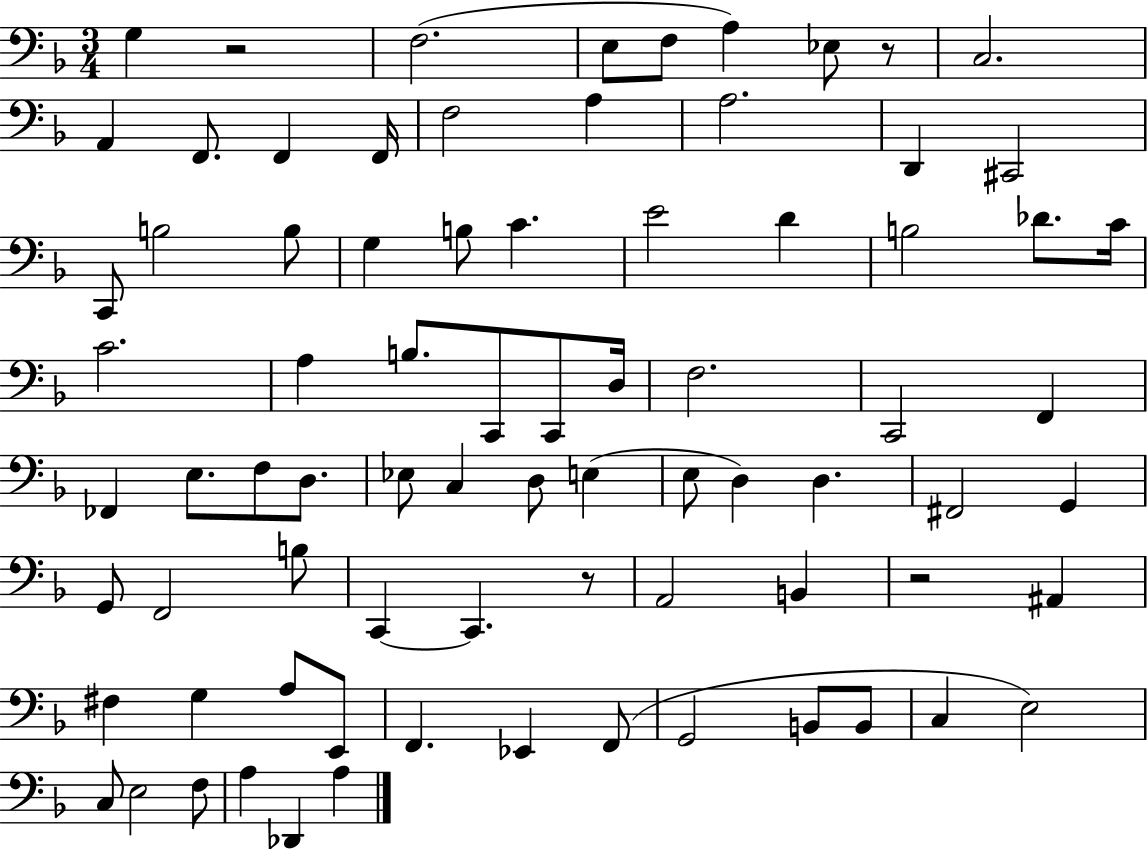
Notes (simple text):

G3/q R/h F3/h. E3/e F3/e A3/q Eb3/e R/e C3/h. A2/q F2/e. F2/q F2/s F3/h A3/q A3/h. D2/q C#2/h C2/e B3/h B3/e G3/q B3/e C4/q. E4/h D4/q B3/h Db4/e. C4/s C4/h. A3/q B3/e. C2/e C2/e D3/s F3/h. C2/h F2/q Fb2/q E3/e. F3/e D3/e. Eb3/e C3/q D3/e E3/q E3/e D3/q D3/q. F#2/h G2/q G2/e F2/h B3/e C2/q C2/q. R/e A2/h B2/q R/h A#2/q F#3/q G3/q A3/e E2/e F2/q. Eb2/q F2/e G2/h B2/e B2/e C3/q E3/h C3/e E3/h F3/e A3/q Db2/q A3/q